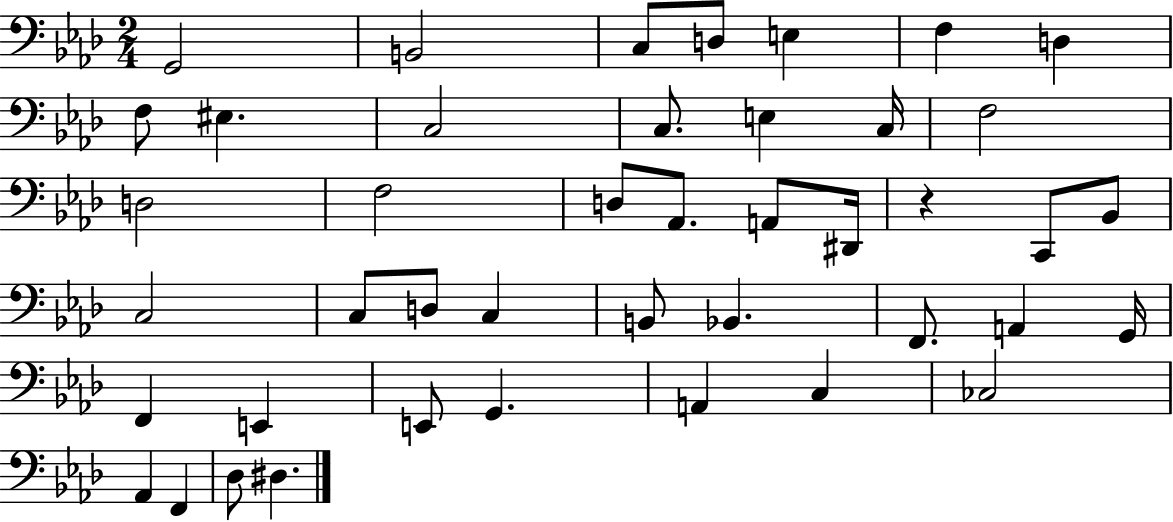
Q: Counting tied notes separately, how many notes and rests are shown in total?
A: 43